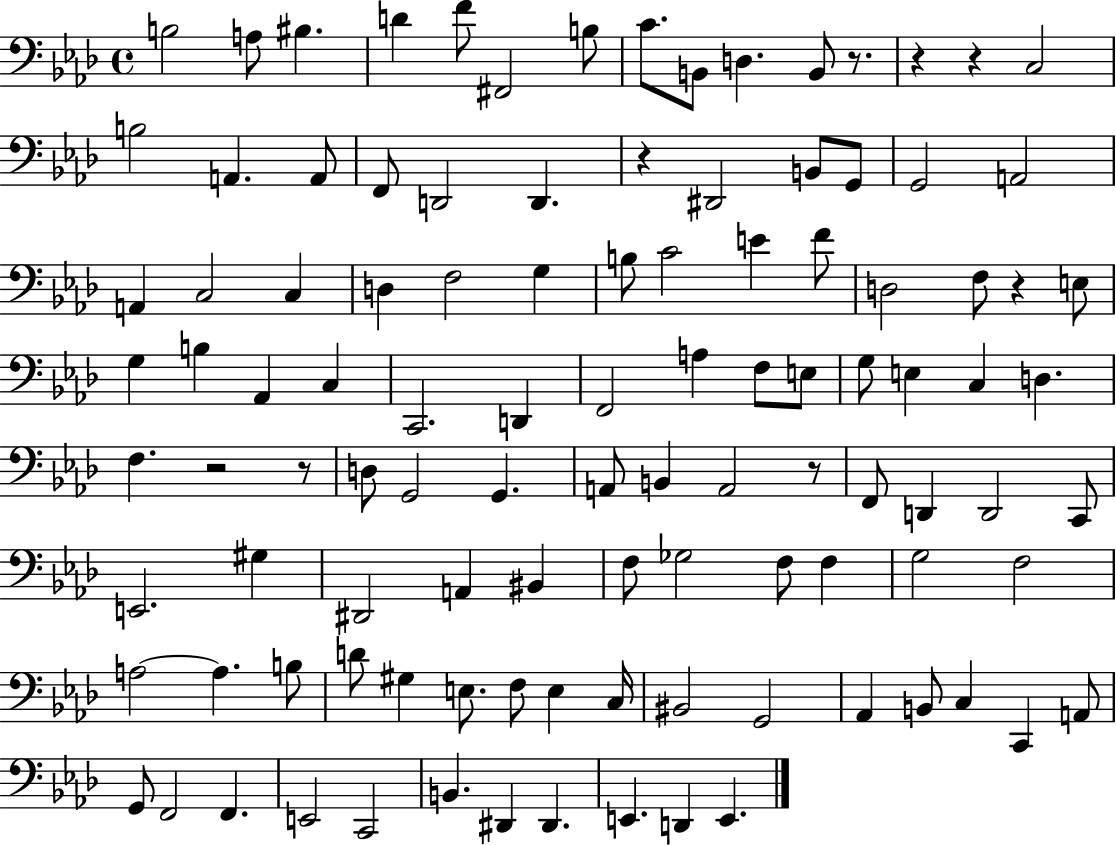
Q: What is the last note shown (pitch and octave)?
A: E2